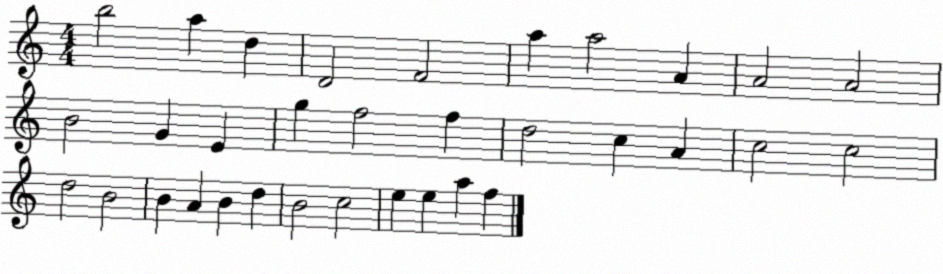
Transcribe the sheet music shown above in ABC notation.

X:1
T:
M:4/4
L:1/8
K:C
b4 a2 d2 | D4 F4 | a2 a4 A2 | A4 A4 |
B4 G2 E2 | g2 f4 f2 | d4 c2 A2 | c4 c4 |
d4 B4 | B2 A2 B2 d2 | B4 c4 | e2 e2 a2 f2 |]